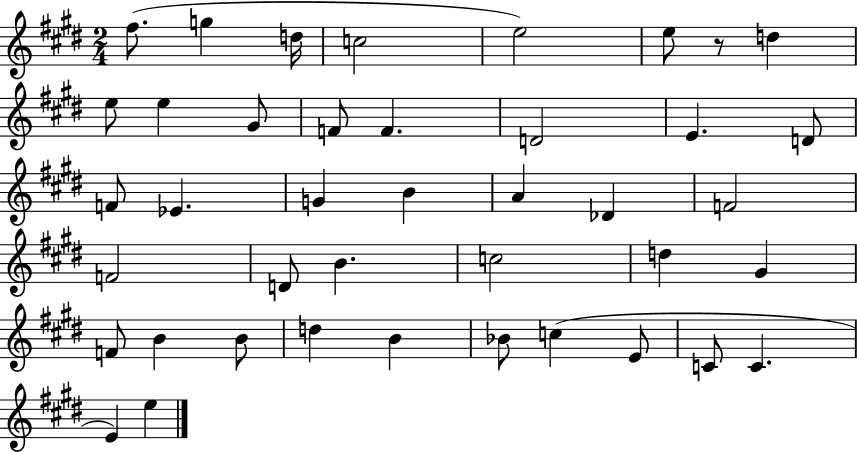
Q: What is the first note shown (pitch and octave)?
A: F#5